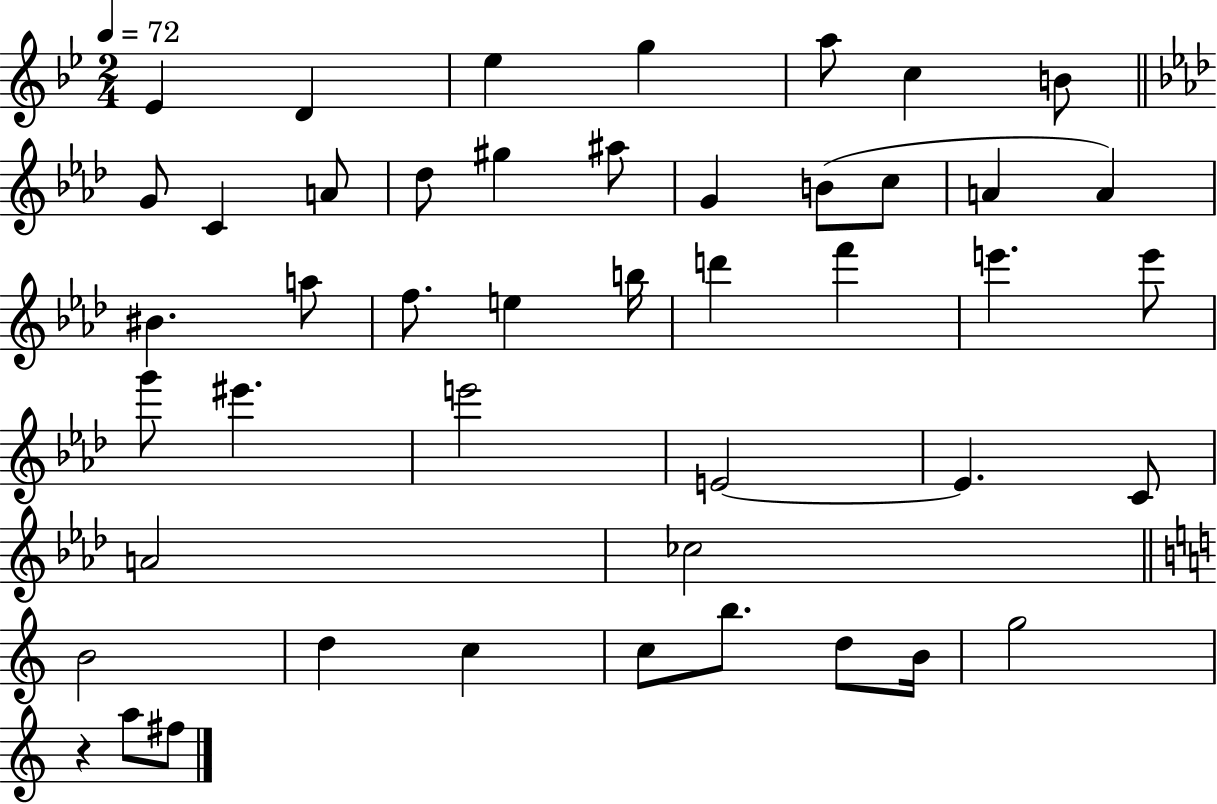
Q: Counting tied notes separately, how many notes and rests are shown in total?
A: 46